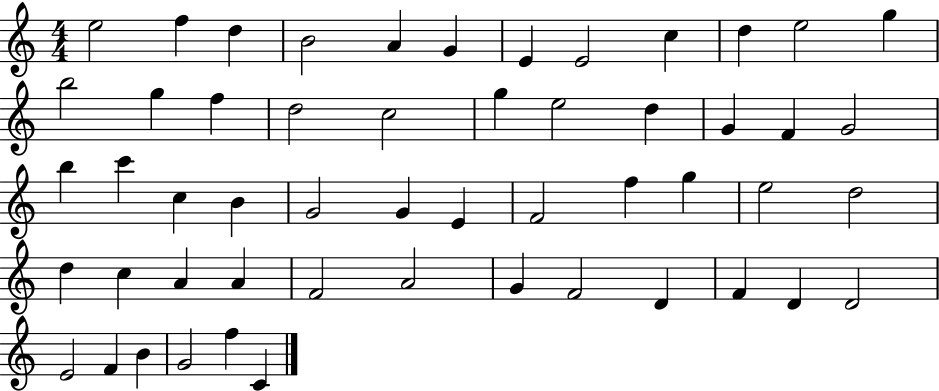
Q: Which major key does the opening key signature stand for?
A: C major